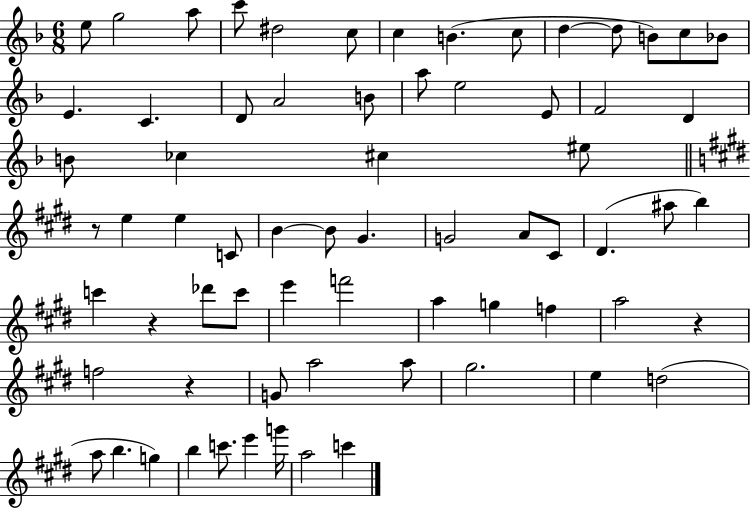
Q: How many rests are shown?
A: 4